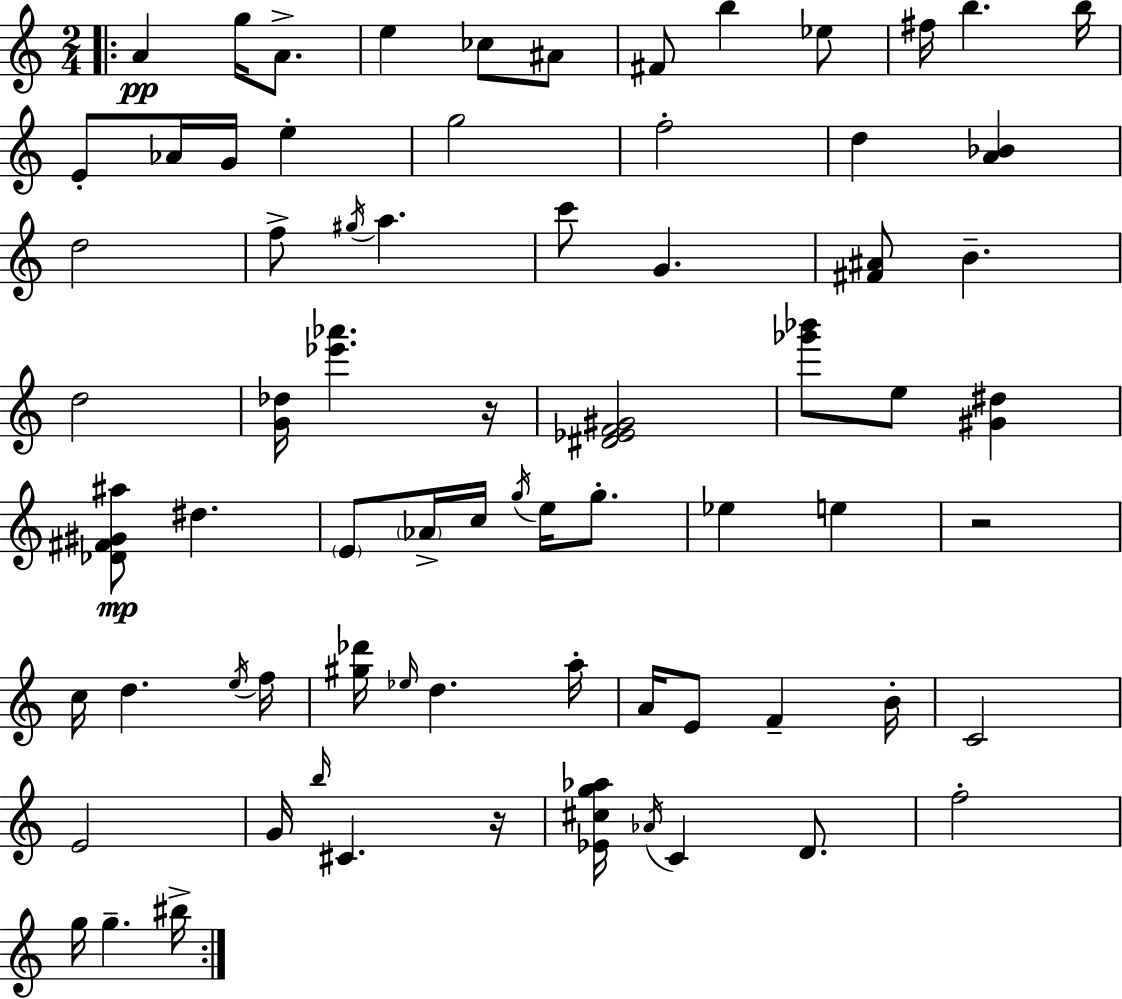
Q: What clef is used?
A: treble